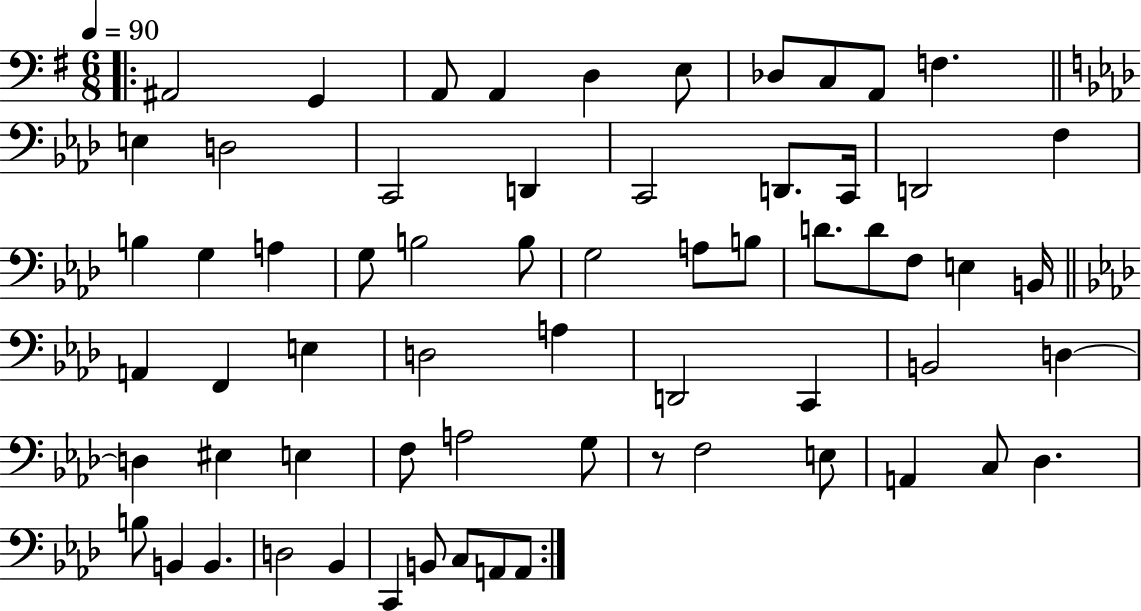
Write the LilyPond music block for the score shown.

{
  \clef bass
  \numericTimeSignature
  \time 6/8
  \key g \major
  \tempo 4 = 90
  \repeat volta 2 { \bar ".|:" ais,2 g,4 | a,8 a,4 d4 e8 | des8 c8 a,8 f4. | \bar "||" \break \key f \minor e4 d2 | c,2 d,4 | c,2 d,8. c,16 | d,2 f4 | \break b4 g4 a4 | g8 b2 b8 | g2 a8 b8 | d'8. d'8 f8 e4 b,16 | \break \bar "||" \break \key aes \major a,4 f,4 e4 | d2 a4 | d,2 c,4 | b,2 d4~ | \break d4 eis4 e4 | f8 a2 g8 | r8 f2 e8 | a,4 c8 des4. | \break b8 b,4 b,4. | d2 bes,4 | c,4 b,8 c8 a,8 a,8 | }
}